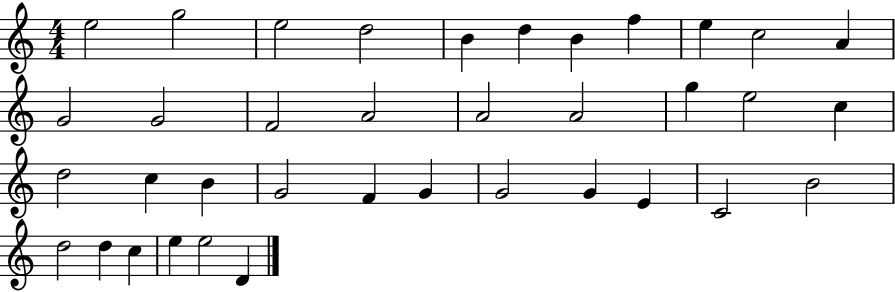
{
  \clef treble
  \numericTimeSignature
  \time 4/4
  \key c \major
  e''2 g''2 | e''2 d''2 | b'4 d''4 b'4 f''4 | e''4 c''2 a'4 | \break g'2 g'2 | f'2 a'2 | a'2 a'2 | g''4 e''2 c''4 | \break d''2 c''4 b'4 | g'2 f'4 g'4 | g'2 g'4 e'4 | c'2 b'2 | \break d''2 d''4 c''4 | e''4 e''2 d'4 | \bar "|."
}